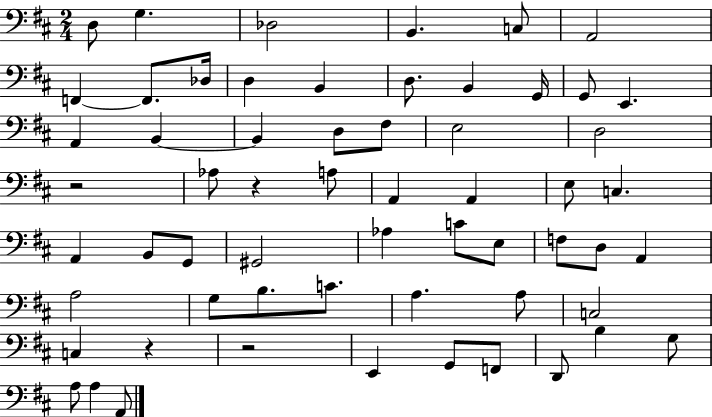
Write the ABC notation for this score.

X:1
T:
M:2/4
L:1/8
K:D clef=bass
D, G,3 | _D,4 | B,,3 =C, | A,,4 |
=F,,2- =F,,3/2 _D,/2 | D,2 B,,2 | D,3/2 B,,2 G,,/2 | G,, E,,3 |
A,,2 B,,2- | B,,2 D, F, | E,4 | D,4 |
z4 | _A, z2 =A, | A,,2 A,,2 | E, =C,3 |
A,,2 B,, G,, | ^G,,4 | _A,2 =C E, | =F, D, A,,2 |
A,4 | G, B,3/2 =C3/2 | A,3 A, | =C,4 |
=C,2 z2 | z4 | E,,2 G,, =F,, | D,, B,2 G, |
A, A,2 A,, |]